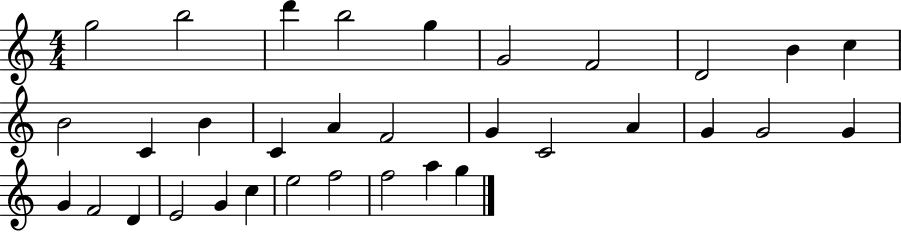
{
  \clef treble
  \numericTimeSignature
  \time 4/4
  \key c \major
  g''2 b''2 | d'''4 b''2 g''4 | g'2 f'2 | d'2 b'4 c''4 | \break b'2 c'4 b'4 | c'4 a'4 f'2 | g'4 c'2 a'4 | g'4 g'2 g'4 | \break g'4 f'2 d'4 | e'2 g'4 c''4 | e''2 f''2 | f''2 a''4 g''4 | \break \bar "|."
}